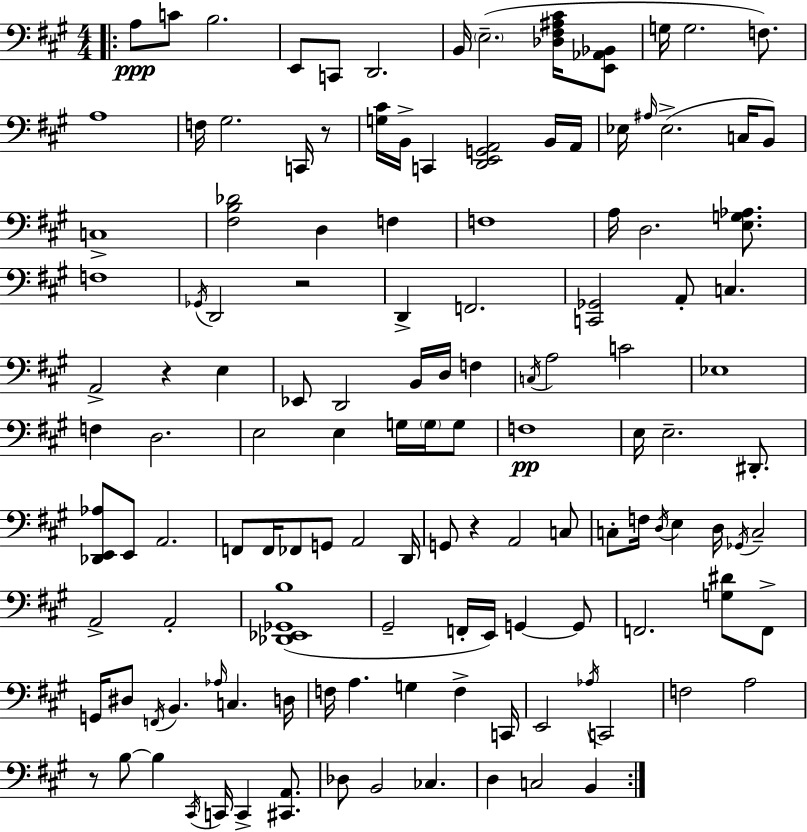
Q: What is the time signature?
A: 4/4